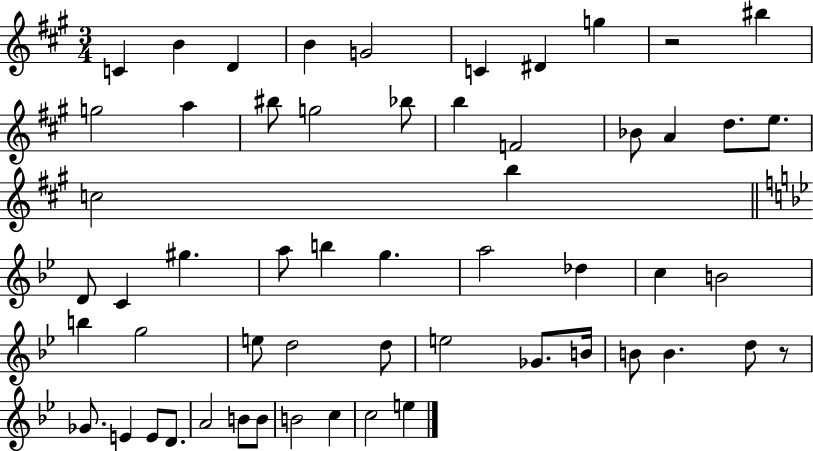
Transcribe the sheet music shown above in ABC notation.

X:1
T:
M:3/4
L:1/8
K:A
=C2 B2 D2 | B2 =G4 | =C2 ^D2 =g2 | z4 ^b2 |
=g4 a2 | ^b =g4 _b | b2 =F4 | _B A2 d3/2 e3/2 |
=c4 b2 ||
K:Bb
D C2 ^g3 | a =b2 g3 | a4 _d2 | c2 =B4 |
=b2 g4 | =e d4 d | =e4 _G3/2 =B/2 | =B =B3 d z |
_G3/2 =E2 =E D3/2 | A4 =B =B | =B4 c2 | c4 =e2 |]